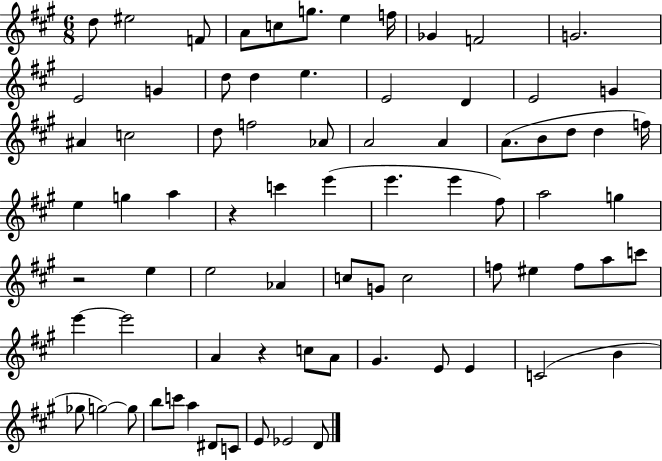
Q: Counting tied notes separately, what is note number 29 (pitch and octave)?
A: B4